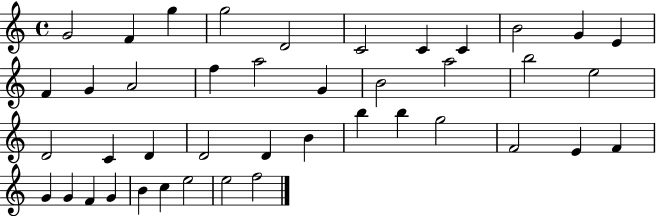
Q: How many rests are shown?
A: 0